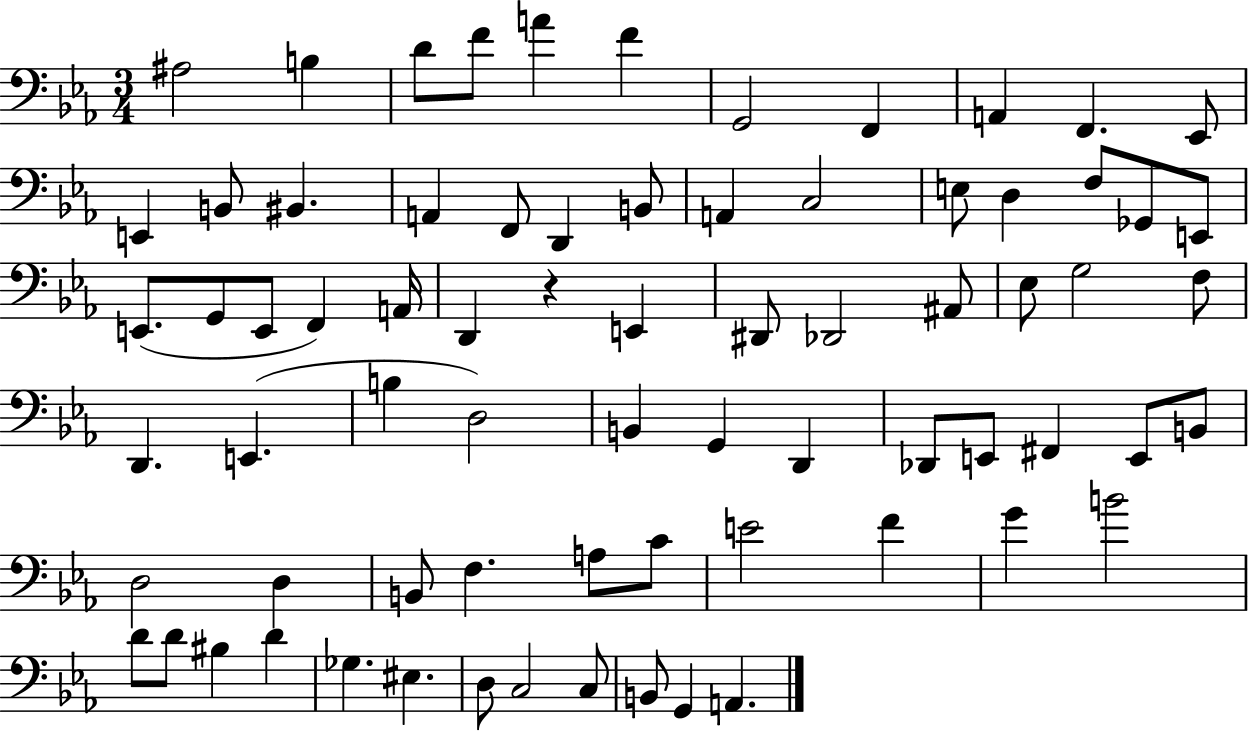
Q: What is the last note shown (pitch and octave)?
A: A2